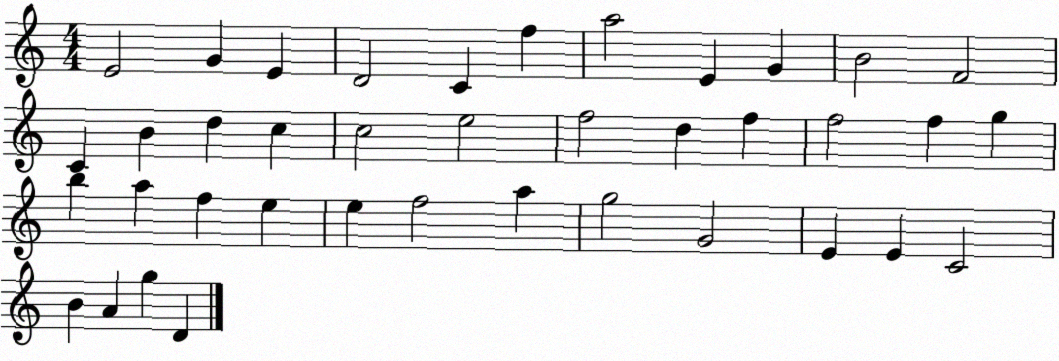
X:1
T:
M:4/4
L:1/8
K:C
E4 G2 E2 | D4 C2 f2 | a4 E2 G2 | B4 F4 |
C2 B2 d2 c2 | c4 e4 | f4 d2 f2 | f4 f2 g2 |
b2 a2 f2 e2 | e2 f4 a2 | g4 G4 | E2 E2 C4 |
B2 A2 g2 D2 |]